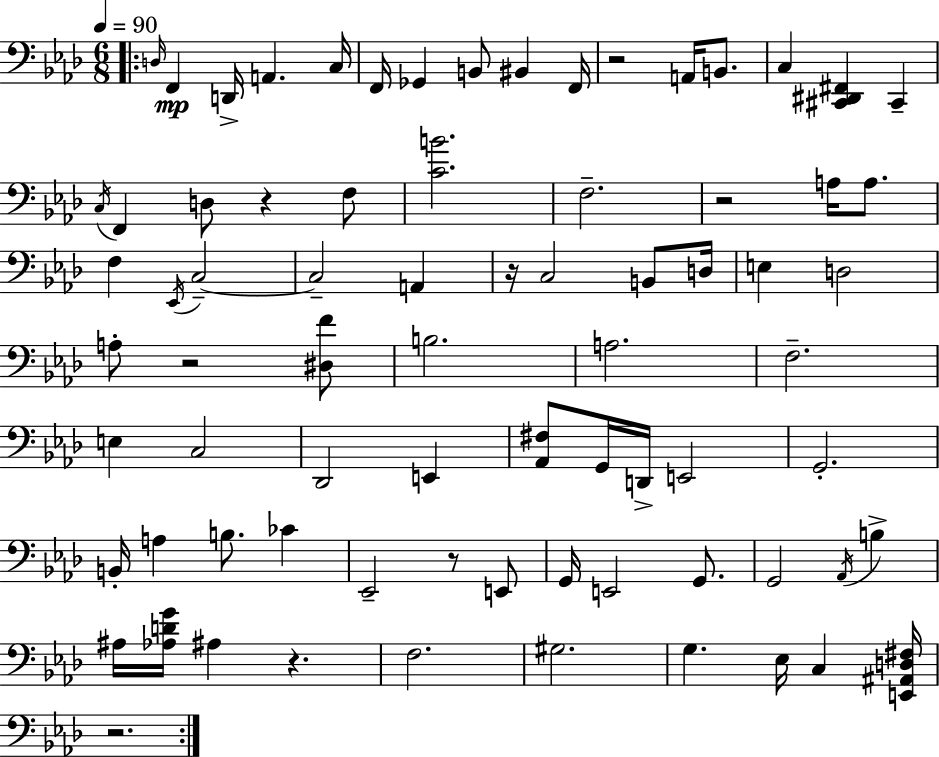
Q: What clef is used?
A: bass